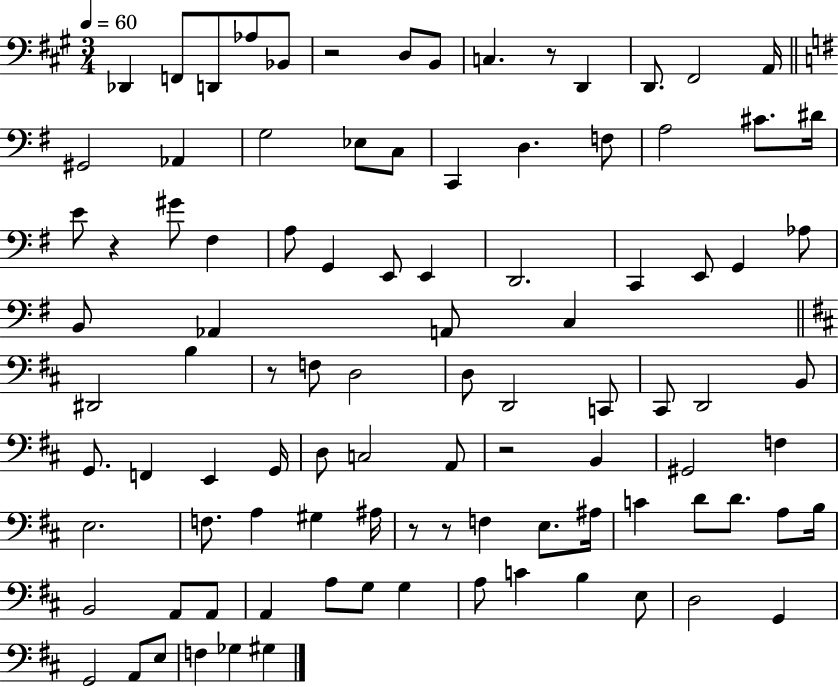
Db2/q F2/e D2/e Ab3/e Bb2/e R/h D3/e B2/e C3/q. R/e D2/q D2/e. F#2/h A2/s G#2/h Ab2/q G3/h Eb3/e C3/e C2/q D3/q. F3/e A3/h C#4/e. D#4/s E4/e R/q G#4/e F#3/q A3/e G2/q E2/e E2/q D2/h. C2/q E2/e G2/q Ab3/e B2/e Ab2/q A2/e C3/q D#2/h B3/q R/e F3/e D3/h D3/e D2/h C2/e C#2/e D2/h B2/e G2/e. F2/q E2/q G2/s D3/e C3/h A2/e R/h B2/q G#2/h F3/q E3/h. F3/e. A3/q G#3/q A#3/s R/e R/e F3/q E3/e. A#3/s C4/q D4/e D4/e. A3/e B3/s B2/h A2/e A2/e A2/q A3/e G3/e G3/q A3/e C4/q B3/q E3/e D3/h G2/q G2/h A2/e E3/e F3/q Gb3/q G#3/q